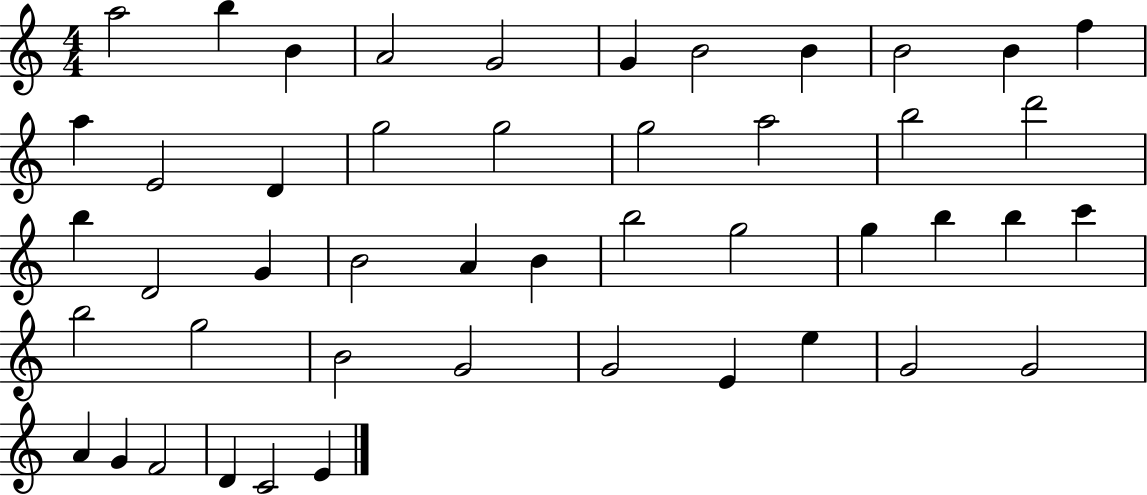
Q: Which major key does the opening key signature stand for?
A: C major